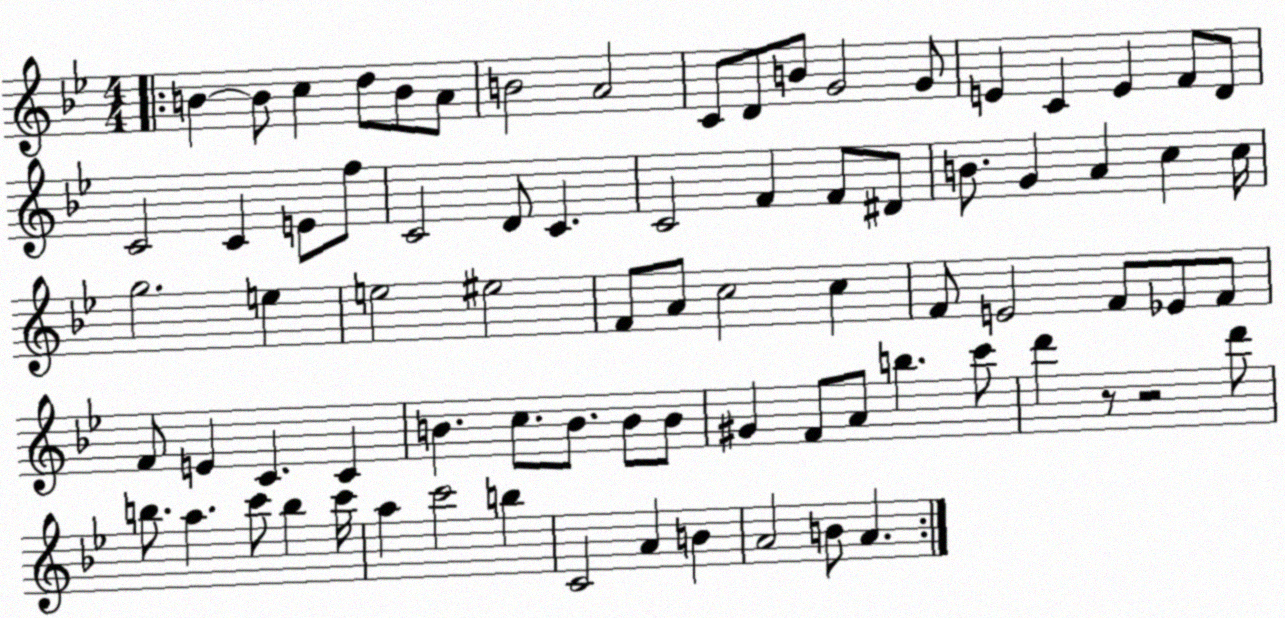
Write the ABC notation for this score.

X:1
T:
M:4/4
L:1/8
K:Bb
|: =B2- =B c2 d =B A | =B4 A4 | C D =B G4 G | =E2 C2 =E2 F D |
C4 C2 =E f | C4 D C3 | C4 F2 F ^D | =B3/2 G2 A2 c2 c/2 |
g6 =e2 | =e4 ^e4 | F A c4 c2 | F =E4 F _E F |
F =E2 C3 C2 | =B3 c3/2 =B3/2 =B =B | ^G2 F A =b3 c' | d'2 z z4 d' |
=b3/2 a3 c' =b2 c'/2 | a2 c'4 =b2 | C4 A2 =B2 | A4 =B A3 :|